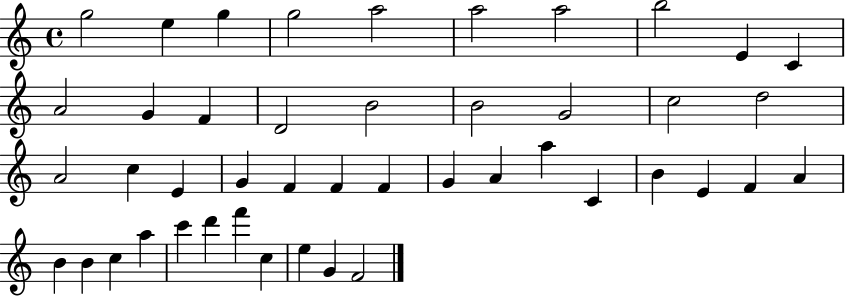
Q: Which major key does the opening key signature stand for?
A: C major